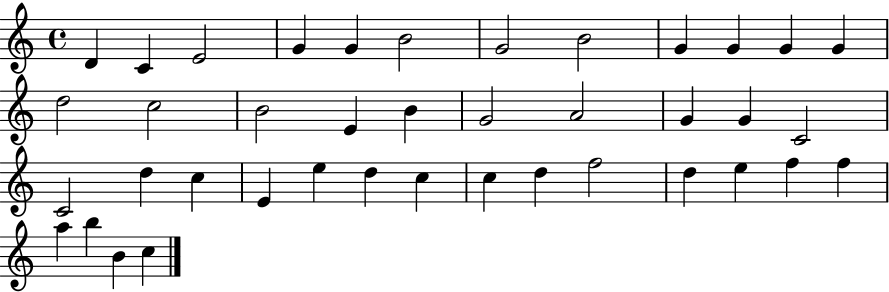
{
  \clef treble
  \time 4/4
  \defaultTimeSignature
  \key c \major
  d'4 c'4 e'2 | g'4 g'4 b'2 | g'2 b'2 | g'4 g'4 g'4 g'4 | \break d''2 c''2 | b'2 e'4 b'4 | g'2 a'2 | g'4 g'4 c'2 | \break c'2 d''4 c''4 | e'4 e''4 d''4 c''4 | c''4 d''4 f''2 | d''4 e''4 f''4 f''4 | \break a''4 b''4 b'4 c''4 | \bar "|."
}